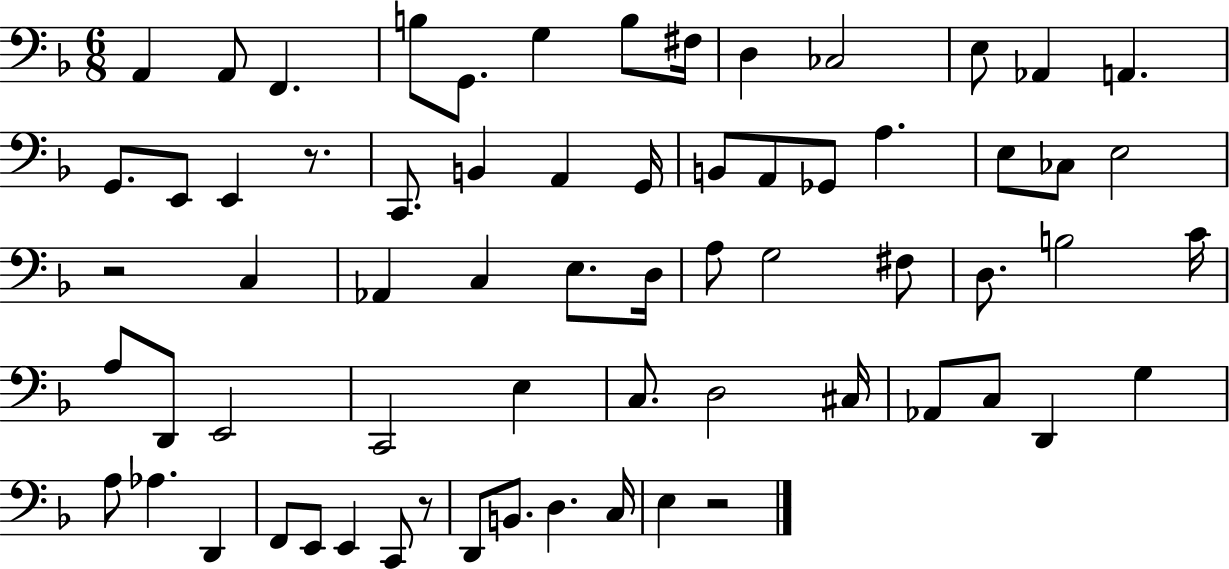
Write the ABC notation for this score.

X:1
T:
M:6/8
L:1/8
K:F clef=bass
A,,2 A,, F,,3 | =B, G,,3/2 G,2 =B, ^F,/2 | D,2 _C,4 | E, _A,,2 =A,,3 |
G,,3/2 E,, E,,2 z3/2 | C,,3/2 =B,,2 A,,2 G,,/2 | =B,, A,, _G,, A,3 | E, _C, E,4 |
z4 C,2 | _A,,2 C,2 E,3/2 D,/2 | A, G,4 ^F, | D,3/2 =B,4 C/2 |
A, D,, E,,4 | C,,4 E,2 | C,3/2 D,4 ^C,/2 | _A,, C, D,,2 G,2 |
A, _A,3 D,,2 | F,, E,, E,,2 C,, z | D,, =B,,3/2 D,3 C,/2 | E,2 z4 |]